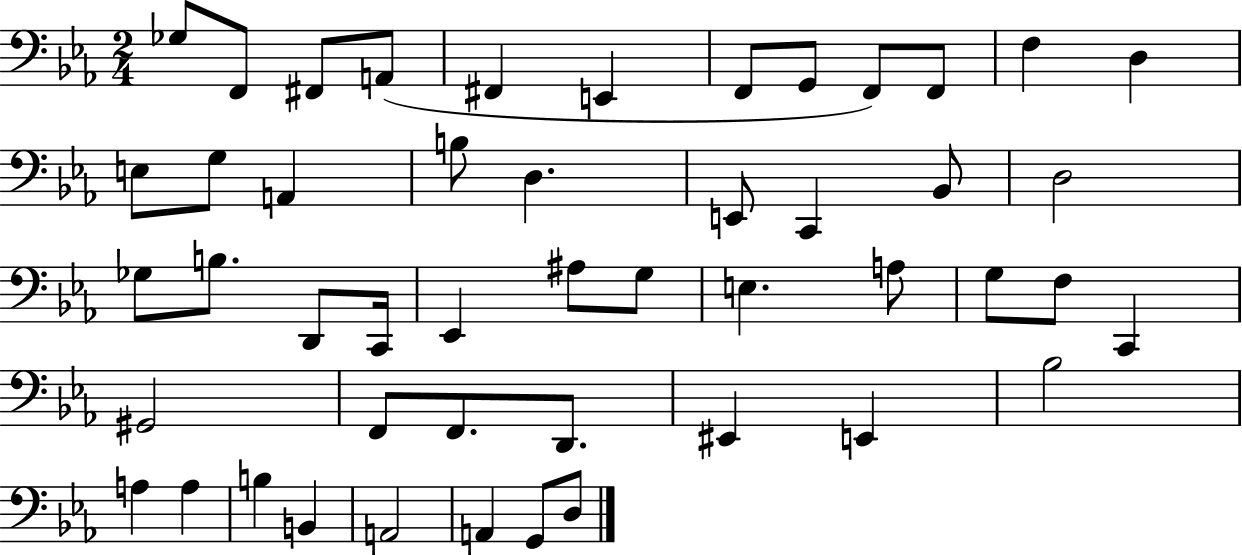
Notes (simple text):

Gb3/e F2/e F#2/e A2/e F#2/q E2/q F2/e G2/e F2/e F2/e F3/q D3/q E3/e G3/e A2/q B3/e D3/q. E2/e C2/q Bb2/e D3/h Gb3/e B3/e. D2/e C2/s Eb2/q A#3/e G3/e E3/q. A3/e G3/e F3/e C2/q G#2/h F2/e F2/e. D2/e. E#2/q E2/q Bb3/h A3/q A3/q B3/q B2/q A2/h A2/q G2/e D3/e